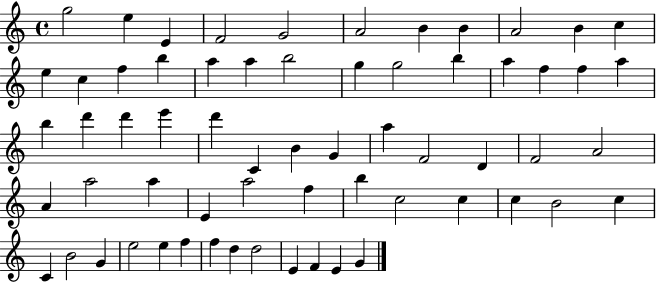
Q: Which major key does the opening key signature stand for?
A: C major